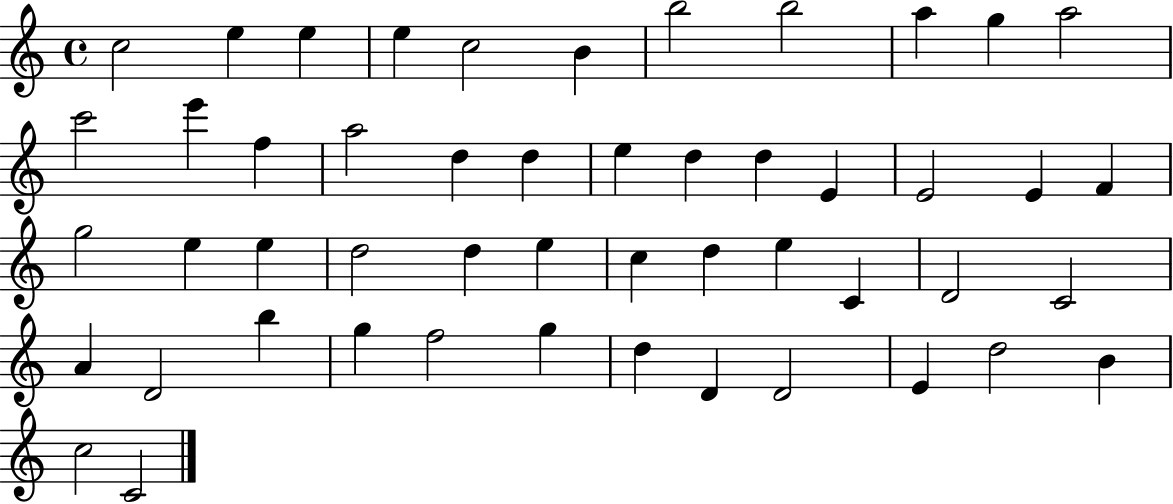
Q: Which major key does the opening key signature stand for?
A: C major